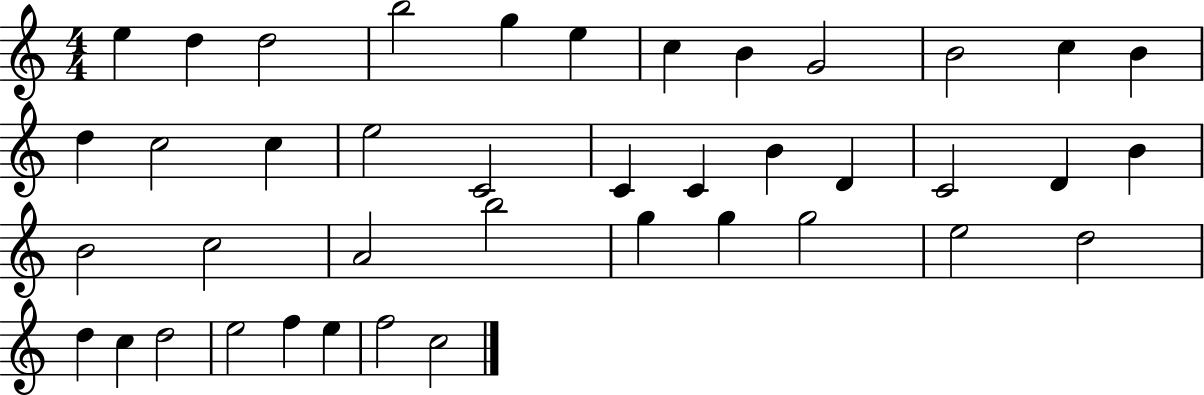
E5/q D5/q D5/h B5/h G5/q E5/q C5/q B4/q G4/h B4/h C5/q B4/q D5/q C5/h C5/q E5/h C4/h C4/q C4/q B4/q D4/q C4/h D4/q B4/q B4/h C5/h A4/h B5/h G5/q G5/q G5/h E5/h D5/h D5/q C5/q D5/h E5/h F5/q E5/q F5/h C5/h